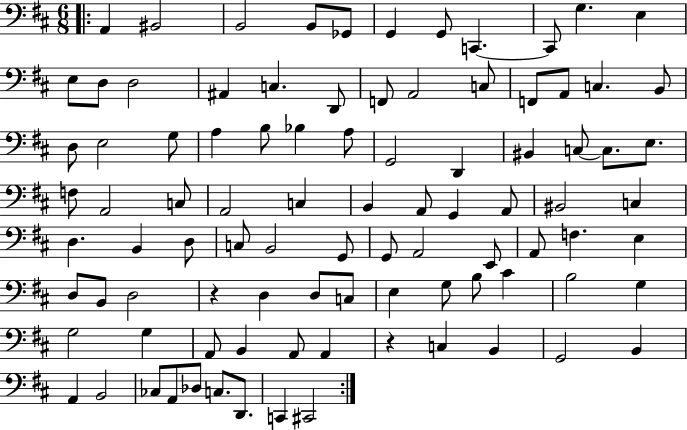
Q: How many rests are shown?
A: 2